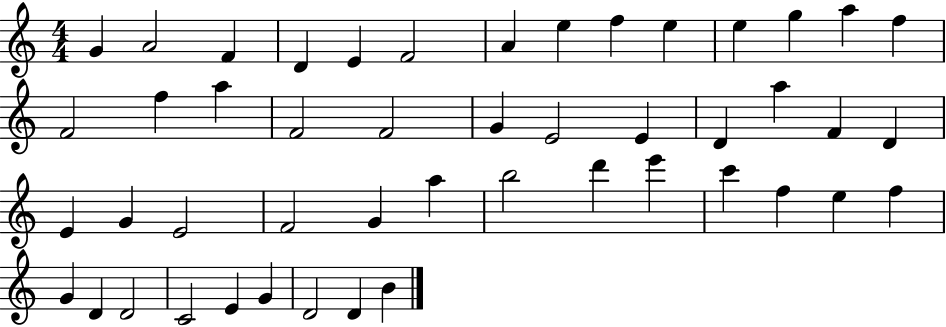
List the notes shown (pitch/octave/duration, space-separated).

G4/q A4/h F4/q D4/q E4/q F4/h A4/q E5/q F5/q E5/q E5/q G5/q A5/q F5/q F4/h F5/q A5/q F4/h F4/h G4/q E4/h E4/q D4/q A5/q F4/q D4/q E4/q G4/q E4/h F4/h G4/q A5/q B5/h D6/q E6/q C6/q F5/q E5/q F5/q G4/q D4/q D4/h C4/h E4/q G4/q D4/h D4/q B4/q